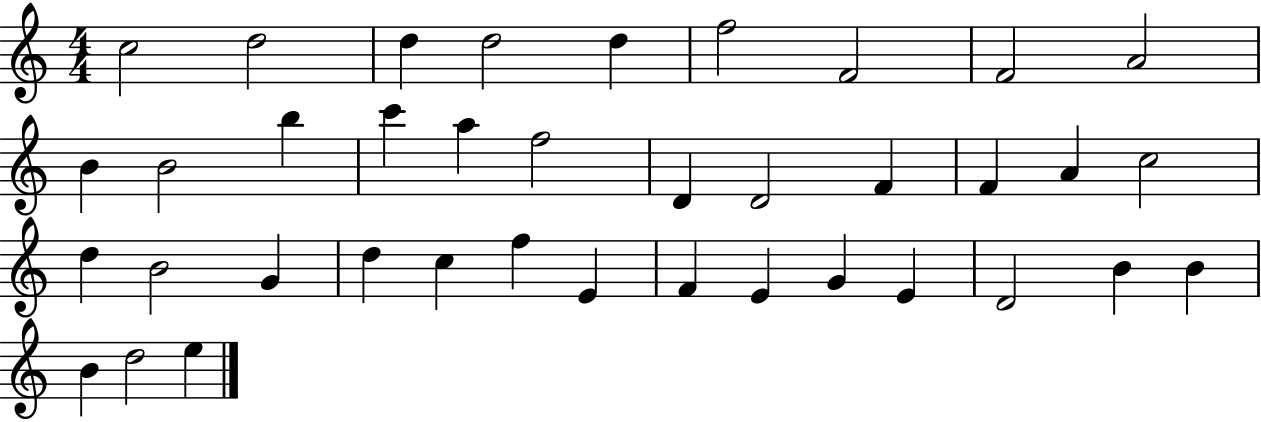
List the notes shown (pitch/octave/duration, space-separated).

C5/h D5/h D5/q D5/h D5/q F5/h F4/h F4/h A4/h B4/q B4/h B5/q C6/q A5/q F5/h D4/q D4/h F4/q F4/q A4/q C5/h D5/q B4/h G4/q D5/q C5/q F5/q E4/q F4/q E4/q G4/q E4/q D4/h B4/q B4/q B4/q D5/h E5/q